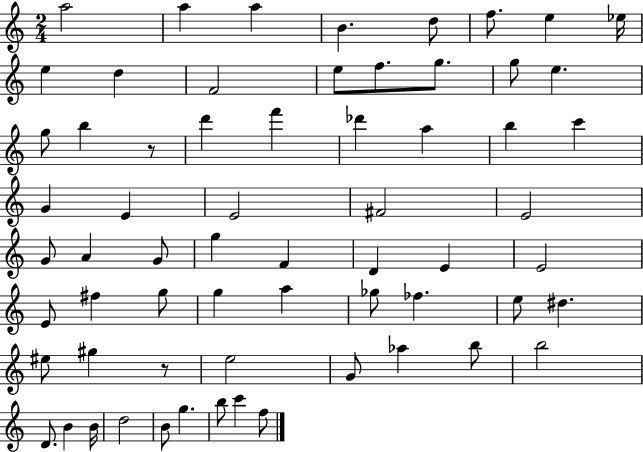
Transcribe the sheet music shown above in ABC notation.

X:1
T:
M:2/4
L:1/8
K:C
a4 | a2 a2 | B3 d | f3/2 e2 _e/2 |
e2 d2 | F4 | e f3/2 g3/2 | g e3 |
g b2 z | d'2 f'2 | _d'2 a2 | b2 c'2 |
G2 E2 | E4 | ^F4 | E4 |
G A2 G | g2 F2 | D2 E2 | E4 |
E ^f2 g | g2 a2 | _g _f3 | e ^d3 |
^e ^g2 z | e4 | G _a2 b | b4 |
D3/2 B2 B/2 | d4 | B g3 | b c'2 f |]